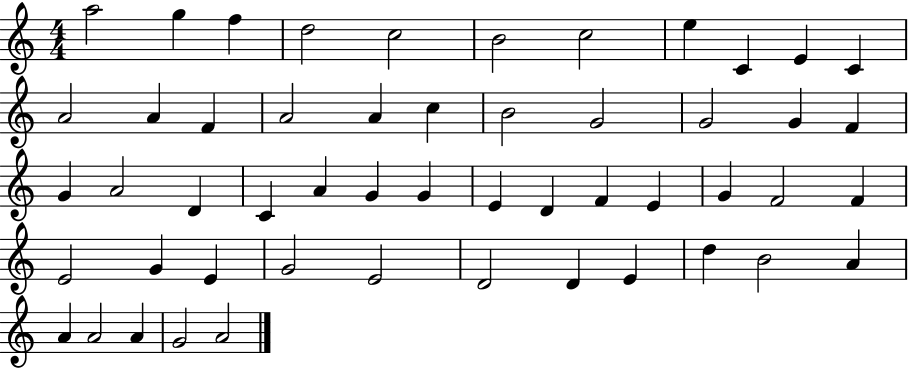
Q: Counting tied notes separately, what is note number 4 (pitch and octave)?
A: D5